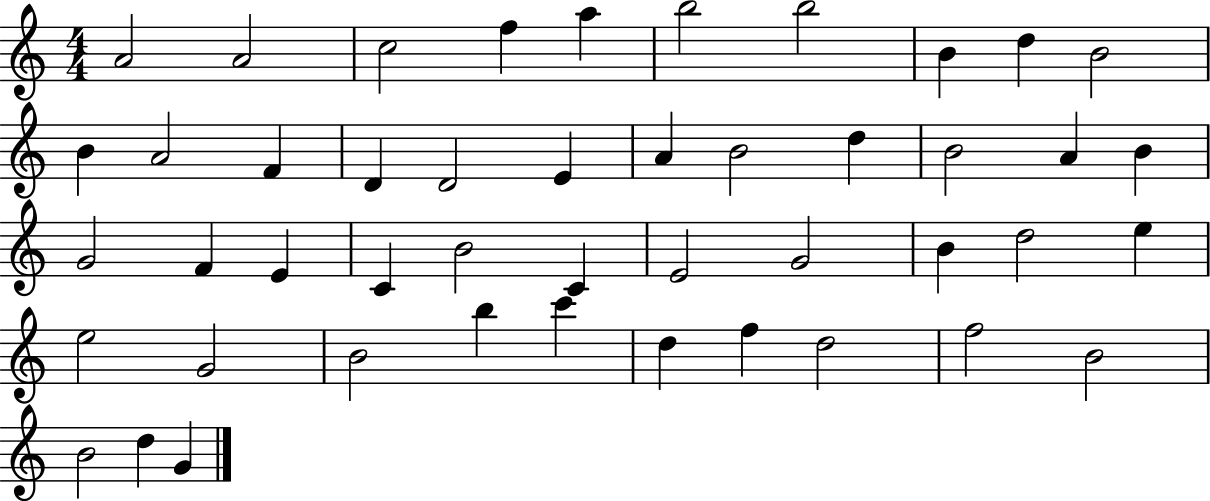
X:1
T:
M:4/4
L:1/8
K:C
A4 A4 | c4 f2 a2 | b4 b4 | B2 d2 B4 |
B2 A4 F2 | D2 D4 E2 | A2 B4 d2 | B4 A2 B2 |
G4 F2 E2 | C2 B4 C2 | E4 G4 | B2 d4 e2 |
e4 G4 | B4 b2 c'2 | d2 f2 d4 | f4 B4 |
B4 d2 G2 |]